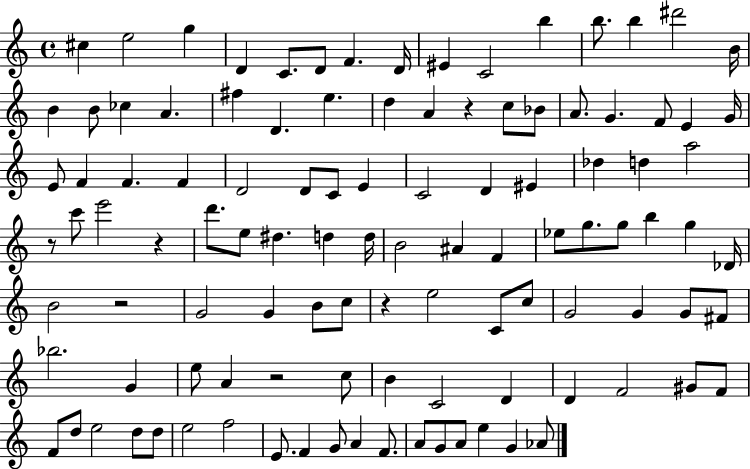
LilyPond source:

{
  \clef treble
  \time 4/4
  \defaultTimeSignature
  \key c \major
  cis''4 e''2 g''4 | d'4 c'8. d'8 f'4. d'16 | eis'4 c'2 b''4 | b''8. b''4 dis'''2 b'16 | \break b'4 b'8 ces''4 a'4. | fis''4 d'4. e''4. | d''4 a'4 r4 c''8 bes'8 | a'8. g'4. f'8 e'4 g'16 | \break e'8 f'4 f'4. f'4 | d'2 d'8 c'8 e'4 | c'2 d'4 eis'4 | des''4 d''4 a''2 | \break r8 c'''8 e'''2 r4 | d'''8. e''8 dis''4. d''4 d''16 | b'2 ais'4 f'4 | ees''8 g''8. g''8 b''4 g''4 des'16 | \break b'2 r2 | g'2 g'4 b'8 c''8 | r4 e''2 c'8 c''8 | g'2 g'4 g'8 fis'8 | \break bes''2. g'4 | e''8 a'4 r2 c''8 | b'4 c'2 d'4 | d'4 f'2 gis'8 f'8 | \break f'8 d''8 e''2 d''8 d''8 | e''2 f''2 | e'8. f'4 g'8 a'4 f'8. | a'8 g'8 a'8 e''4 g'4 aes'8 | \break \bar "|."
}